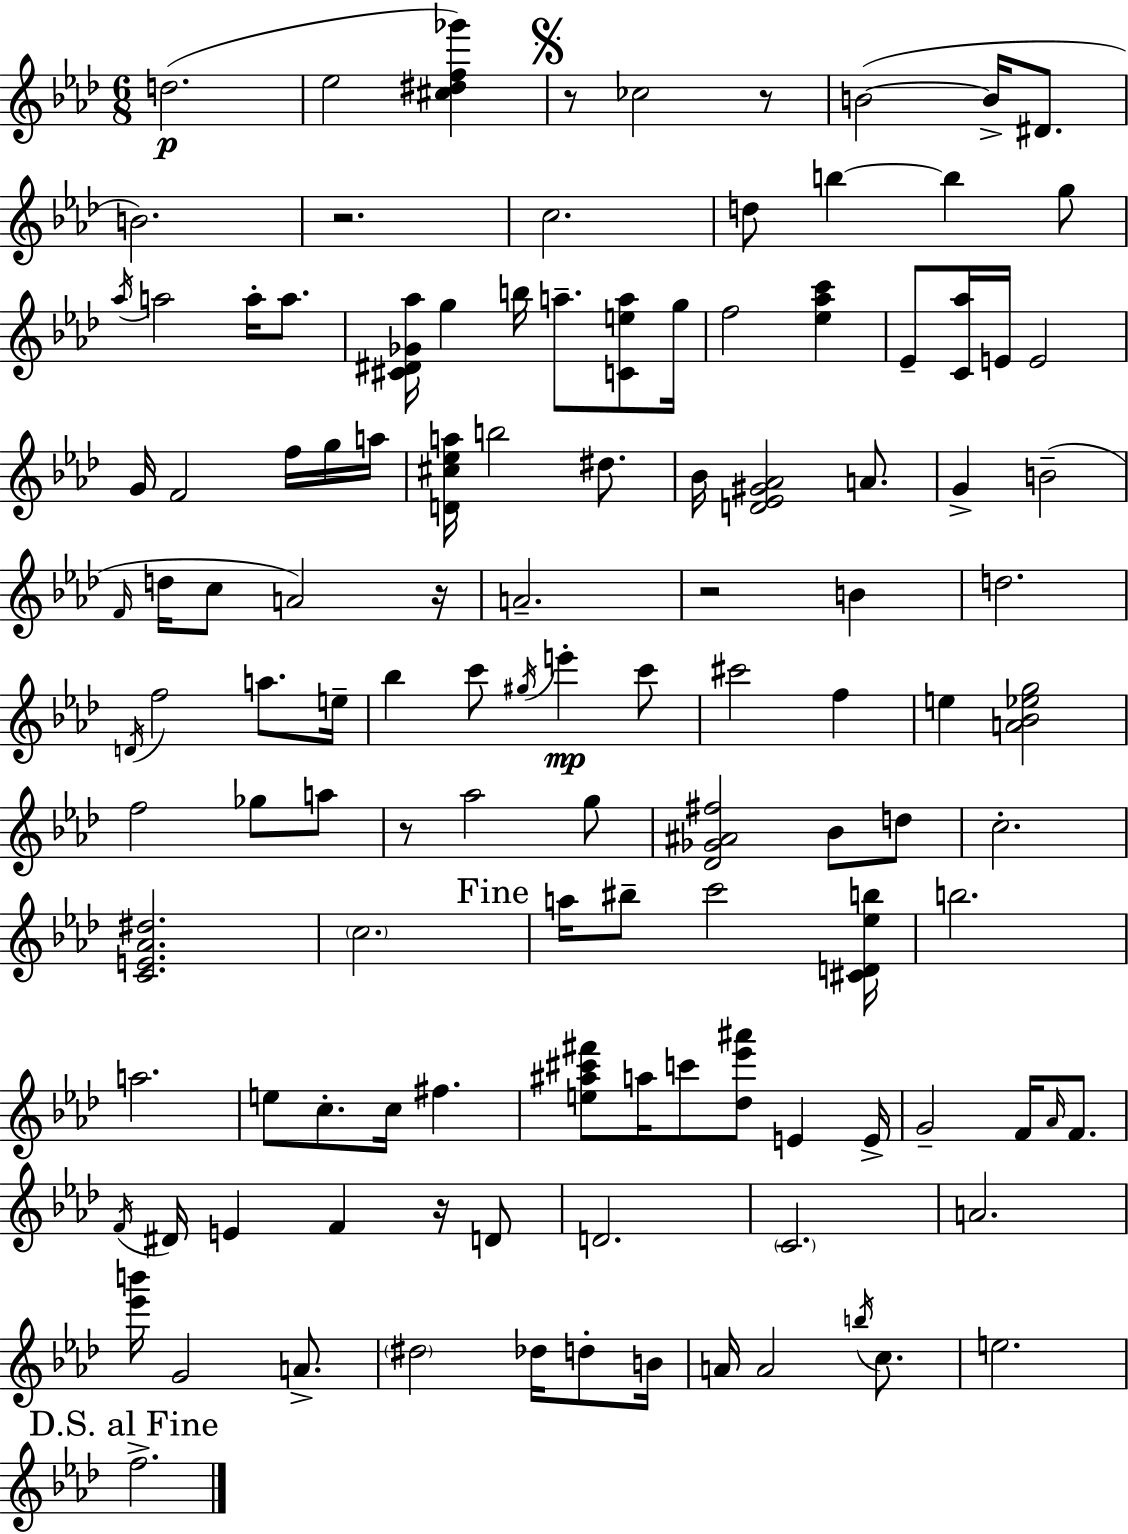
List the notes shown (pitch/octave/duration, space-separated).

D5/h. Eb5/h [C#5,D#5,F5,Gb6]/q R/e Cb5/h R/e B4/h B4/s D#4/e. B4/h. R/h. C5/h. D5/e B5/q B5/q G5/e {Ab5/s} A5/h A5/s A5/e. [C#4,D#4,Gb4,Ab5]/s G5/q B5/s A5/e. [C4,E5,A5]/e G5/s F5/h [Eb5,Ab5,C6]/q Eb4/e [C4,Ab5]/s E4/s E4/h G4/s F4/h F5/s G5/s A5/s [D4,C#5,Eb5,A5]/s B5/h D#5/e. Bb4/s [D4,Eb4,G#4,Ab4]/h A4/e. G4/q B4/h {F4/s} D5/s C5/e A4/h R/s A4/h. R/h B4/q D5/h. {D4/s} F5/h A5/e. E5/s Bb5/q C6/e {G#5/s} E6/q C6/e C#6/h F5/q E5/q [A4,Bb4,Eb5,G5]/h F5/h Gb5/e A5/e R/e Ab5/h G5/e [Db4,Gb4,A#4,F#5]/h Bb4/e D5/e C5/h. [C4,E4,Ab4,D#5]/h. C5/h. A5/s B#5/e C6/h [C#4,D4,Eb5,B5]/s B5/h. A5/h. E5/e C5/e. C5/s F#5/q. [E5,A#5,C#6,F#6]/e A5/s C6/e [Db5,Eb6,A#6]/e E4/q E4/s G4/h F4/s {Ab4/s} F4/e. {F4/s} D#4/s E4/q F4/q R/s D4/e D4/h. C4/h. A4/h. [Eb6,B6]/s G4/h A4/e. D#5/h Db5/s D5/e B4/s A4/s A4/h {B5/s} C5/e. E5/h. F5/h.